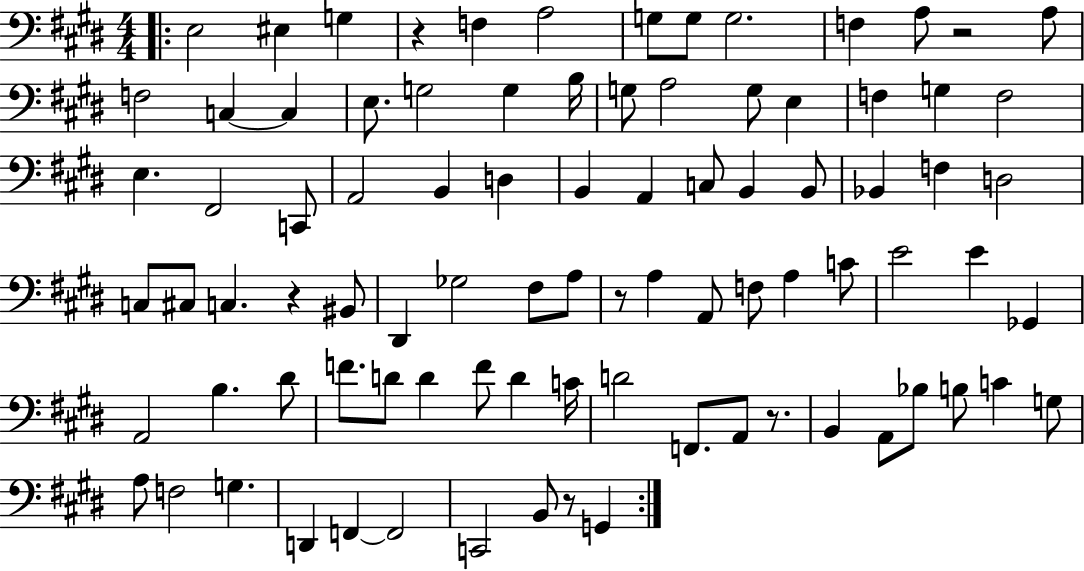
X:1
T:
M:4/4
L:1/8
K:E clef=bass
|: E,4 ^E,2 =G,2 | z2 =F,2 A,4 | =G, =G, =G,6 | =F,2 A, z4 A, |
=F,4 =C,2- =C,2 | E,3/2 =G,4 =G,2 B,/2 | =G, A,4 =G, E,2 | =F,2 =G,2 =F,4 |
E,3 F,,4 =C,, | A,,4 B,,2 =D,2 | B,,2 A,,2 =C, B,,2 B,, | _B,,2 =F,2 =D,4 |
=C, ^C, =C,3 z2 ^B,, | D,,2 _G,4 F, A, | z A,2 A,, =F, A,2 =C | E4 E2 _G,,2 |
A,,4 B,3 D | =F3/2 =D =D2 =F =D2 =C/2 | =D4 =F,,3/2 A,, z3/2 | B,,2 A,, _B, =B, =C2 =G, |
A, =F,4 =G,3 | =D,,2 =F,,2- =F,,4 | =C,,4 B,, z =G,,2 :|